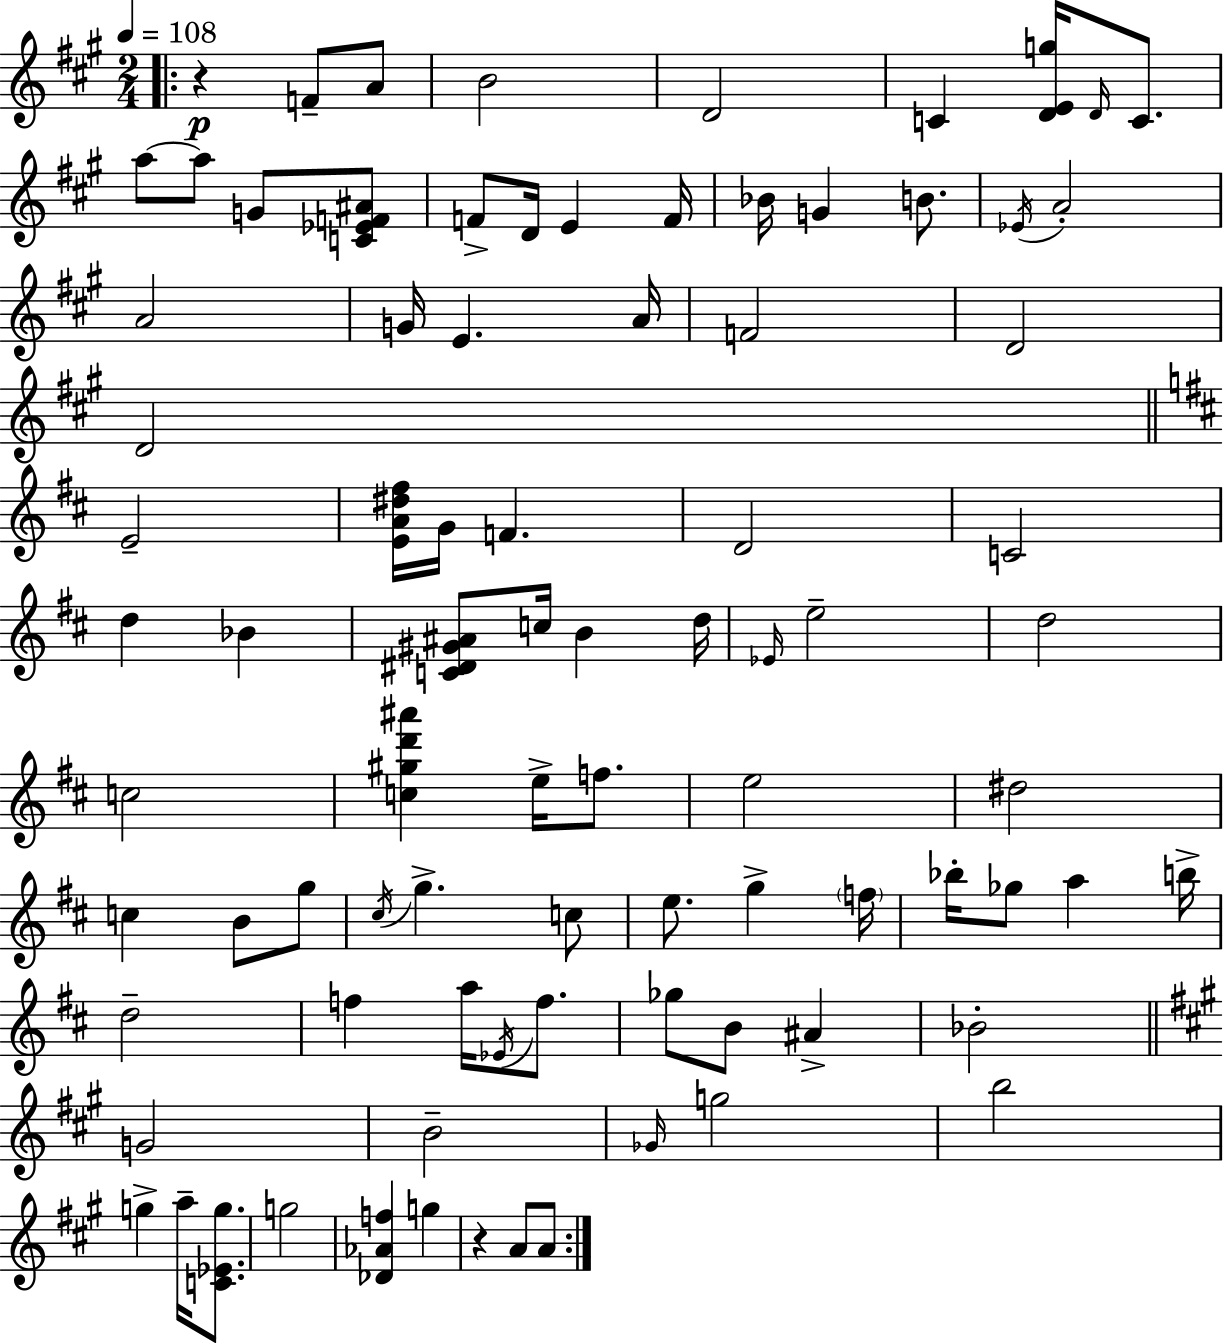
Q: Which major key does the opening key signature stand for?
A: A major